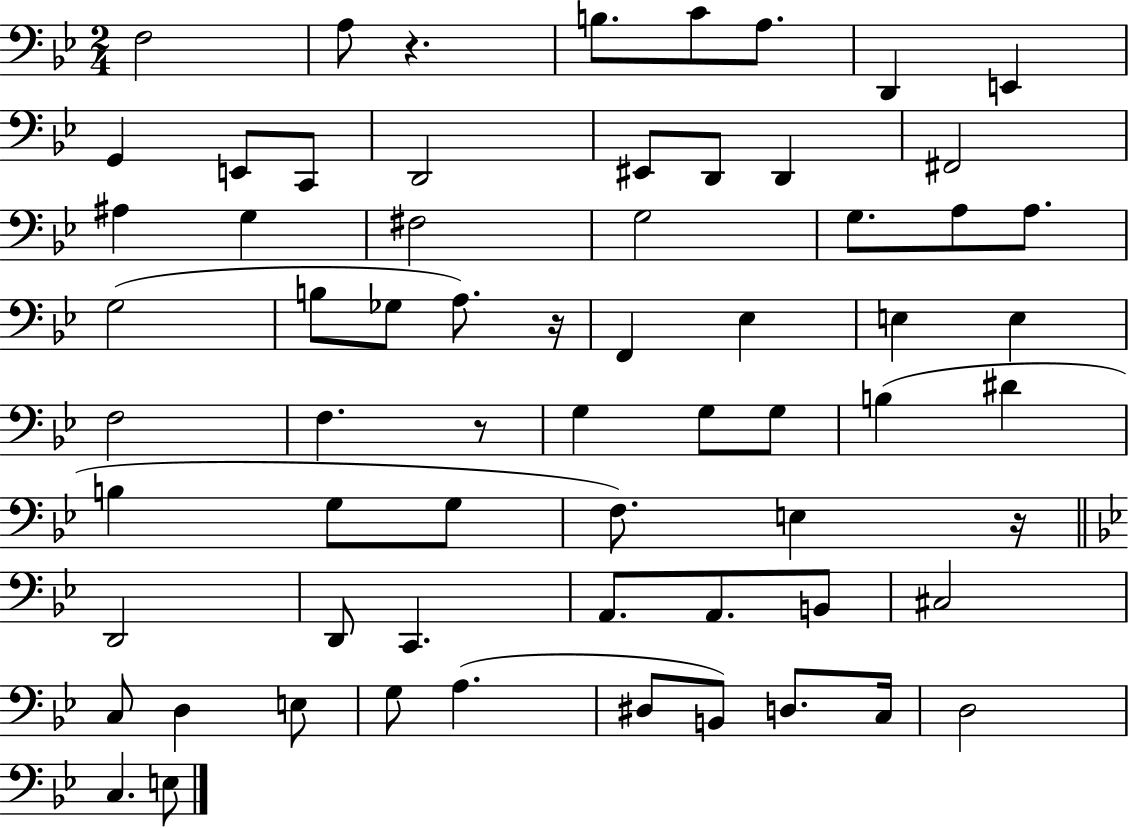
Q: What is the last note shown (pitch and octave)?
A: E3